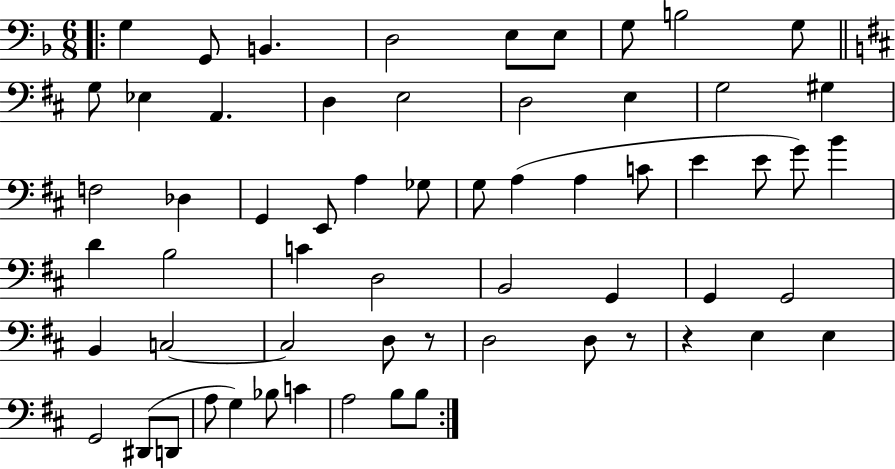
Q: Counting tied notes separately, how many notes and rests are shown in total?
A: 61